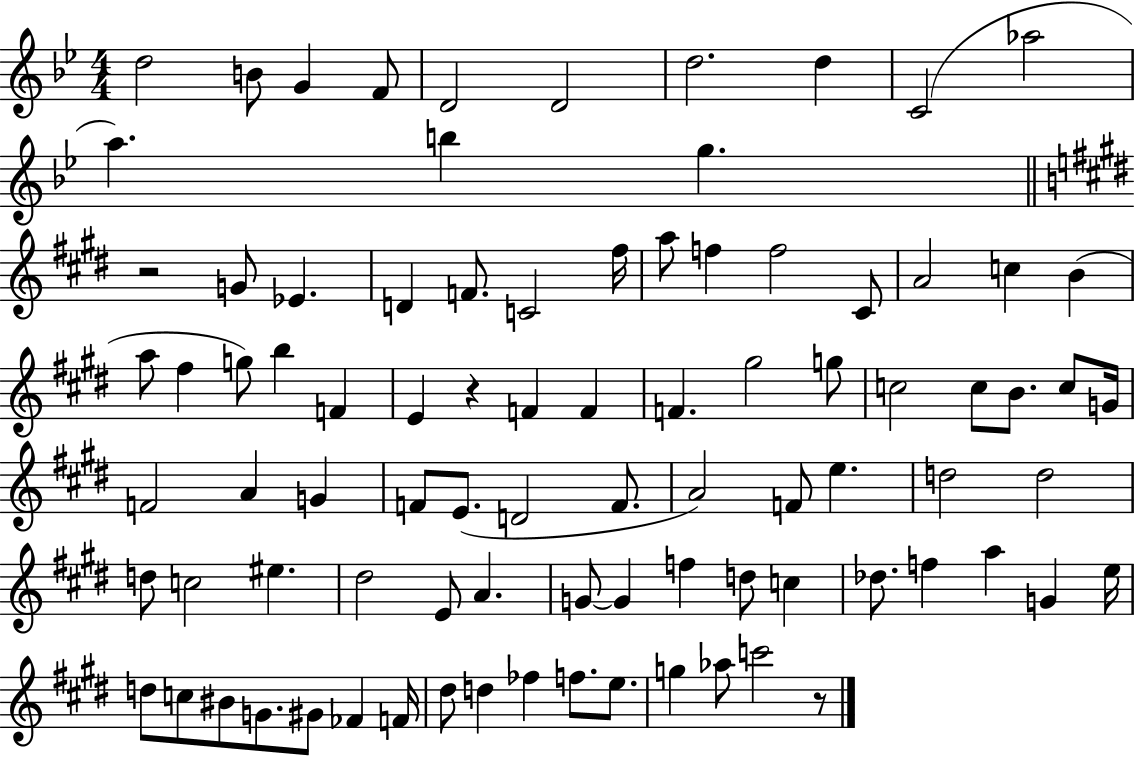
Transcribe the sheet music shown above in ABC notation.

X:1
T:
M:4/4
L:1/8
K:Bb
d4 =B G2 F | D4 D4 | d6 d2 | (C4 _a4 |
a3) =b2 g3 ||
K:E
z4 =G _E3 | =D2 =F3/2 =C4 ^f/2 | a =f2 =f4 C | A4 =c2 (B2 |
a f2 =g) b2 =F2 | E2 z2 =F2 =F2 | =F3 g4 =g | =c4 =c B3/2 =c =G/2 |
=F4 A2 =G2 | =F (E3/2 =D4 =F3/2 | A4) =F e3 | =d4 =d4 |
=d =c4 ^e3 | d4 E A3 | =G- =G2 =f2 =d =c2 | _d3/2 =f2 a2 =G2 e/2 |
=d =c ^B =G3/2 ^G _F2 =F/2 | d =d2 _f2 =f3/2 e3/2 | =g2 _a =c'4 z |]